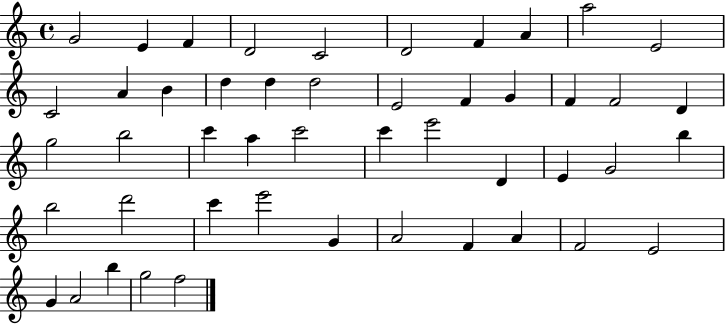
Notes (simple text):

G4/h E4/q F4/q D4/h C4/h D4/h F4/q A4/q A5/h E4/h C4/h A4/q B4/q D5/q D5/q D5/h E4/h F4/q G4/q F4/q F4/h D4/q G5/h B5/h C6/q A5/q C6/h C6/q E6/h D4/q E4/q G4/h B5/q B5/h D6/h C6/q E6/h G4/q A4/h F4/q A4/q F4/h E4/h G4/q A4/h B5/q G5/h F5/h